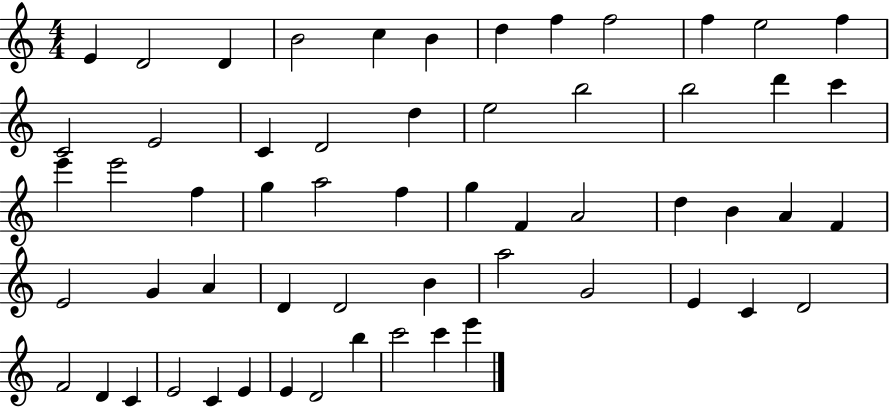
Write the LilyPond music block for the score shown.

{
  \clef treble
  \numericTimeSignature
  \time 4/4
  \key c \major
  e'4 d'2 d'4 | b'2 c''4 b'4 | d''4 f''4 f''2 | f''4 e''2 f''4 | \break c'2 e'2 | c'4 d'2 d''4 | e''2 b''2 | b''2 d'''4 c'''4 | \break e'''4 e'''2 f''4 | g''4 a''2 f''4 | g''4 f'4 a'2 | d''4 b'4 a'4 f'4 | \break e'2 g'4 a'4 | d'4 d'2 b'4 | a''2 g'2 | e'4 c'4 d'2 | \break f'2 d'4 c'4 | e'2 c'4 e'4 | e'4 d'2 b''4 | c'''2 c'''4 e'''4 | \break \bar "|."
}